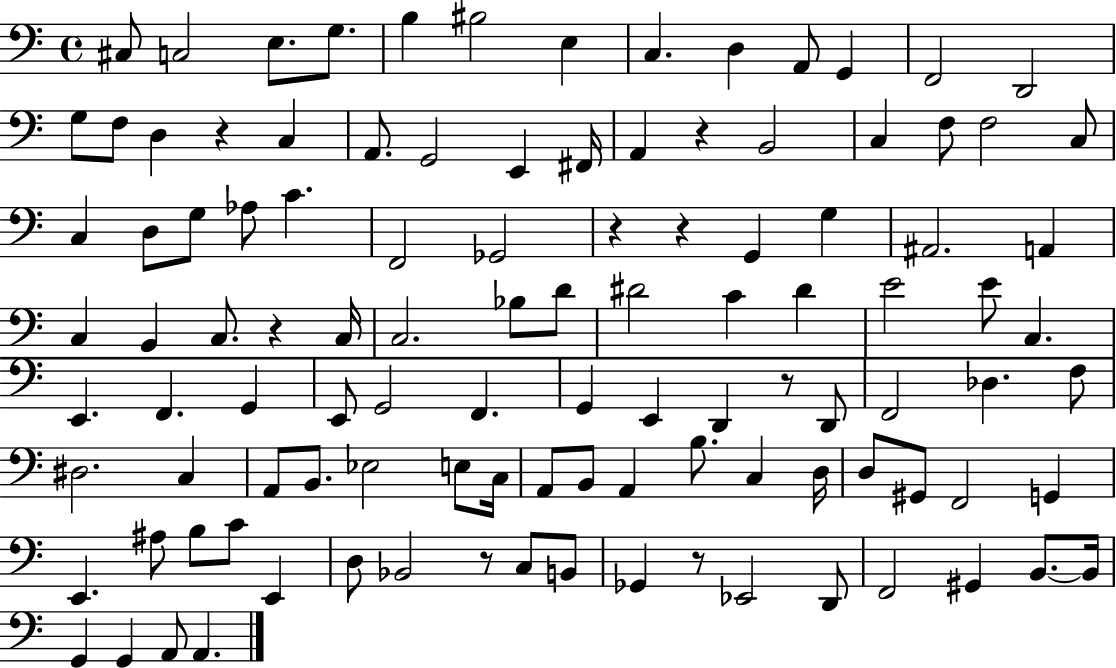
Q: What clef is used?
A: bass